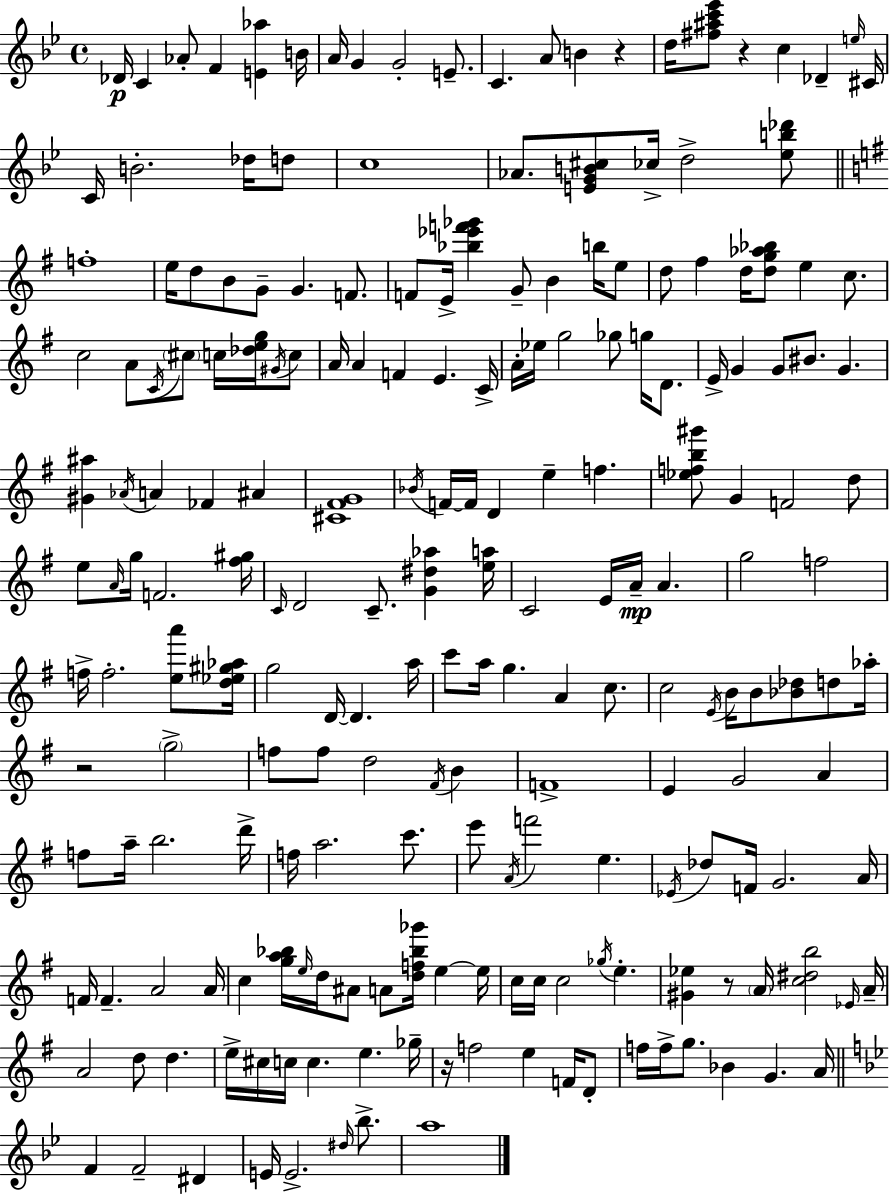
{
  \clef treble
  \time 4/4
  \defaultTimeSignature
  \key bes \major
  des'16\p c'4 aes'8-. f'4 <e' aes''>4 b'16 | a'16 g'4 g'2-. e'8.-- | c'4. a'8 b'4 r4 | d''16 <fis'' ais'' c''' ees'''>8 r4 c''4 des'4-- \grace { e''16 } cis'16 | \break c'16 b'2.-. des''16 d''8 | c''1 | aes'8. <e' g' b' cis''>8 ces''16-> d''2-> <ees'' b'' des'''>8 | \bar "||" \break \key g \major f''1-. | e''16 d''8 b'8 g'8-- g'4. f'8. | f'8 e'16-> <bes'' ees''' f''' ges'''>4 g'8-- b'4 b''16 e''8 | d''8 fis''4 d''16 <d'' g'' aes'' bes''>8 e''4 c''8. | \break c''2 a'8 \acciaccatura { c'16 } \parenthesize cis''8 c''16 <des'' e'' g''>16 \acciaccatura { gis'16 } c''8 | a'16 a'4 f'4 e'4. c'16-> | a'16-. ees''16 g''2 ges''8 g''16 d'8. | e'16-> g'4 g'8 bis'8. g'4. | \break <gis' ais''>4 \acciaccatura { aes'16 } a'4 fes'4 ais'4 | <cis' fis' g'>1 | \acciaccatura { bes'16 } f'16~ f'16 d'4 e''4-- f''4. | <ees'' f'' b'' gis'''>8 g'4 f'2 d''8 | \break e''8 \grace { a'16 } g''16 f'2. <fis'' gis''>16 | \grace { c'16 } d'2 c'8.-- <g' dis'' aes''>4 <e'' a''>16 | c'2 e'16 a'16--\mp a'4. | g''2 f''2 | \break f''16-> f''2.-. <e'' a'''>8 <d'' ees'' gis'' aes''>16 | g''2 d'16~ d'4. a''16 | c'''8 a''16 g''4. a'4 c''8. | c''2 \acciaccatura { e'16 } b'16 b'8 <bes' des''>8 d''8 aes''16-. | \break r2 \parenthesize g''2-> | f''8 f''8 d''2 \acciaccatura { fis'16 } b'4 | f'1-> | e'4 g'2 a'4 | \break f''8 a''16-- b''2. d'''16-> | f''16 a''2. c'''8. | e'''8 \acciaccatura { a'16 } f'''2 e''4. | \acciaccatura { ees'16 } des''8 f'16 g'2. a'16 | \break f'16 f'4.-- a'2 a'16 | c''4 <g'' a'' bes''>16 \grace { e''16 } d''16 ais'8 a'8 <d'' f'' bes'' ges'''>16 e''4~ e''16 | c''16 c''16 c''2 \acciaccatura { ges''16 } e''4.-. | <gis' ees''>4 r8 \parenthesize a'16 <c'' dis'' b''>2 \grace { ees'16 } a'16-- | \break a'2 d''8 d''4. | e''16-> cis''16 c''16 c''4. e''4. ges''16-- | r16 f''2 e''4 f'16 d'8-. | f''16 f''16-> g''8. bes'4 g'4. a'16 | \break \bar "||" \break \key bes \major f'4 f'2-- dis'4 | e'16 e'2.-> \grace { dis''16 } bes''8.-> | a''1 | \bar "|."
}